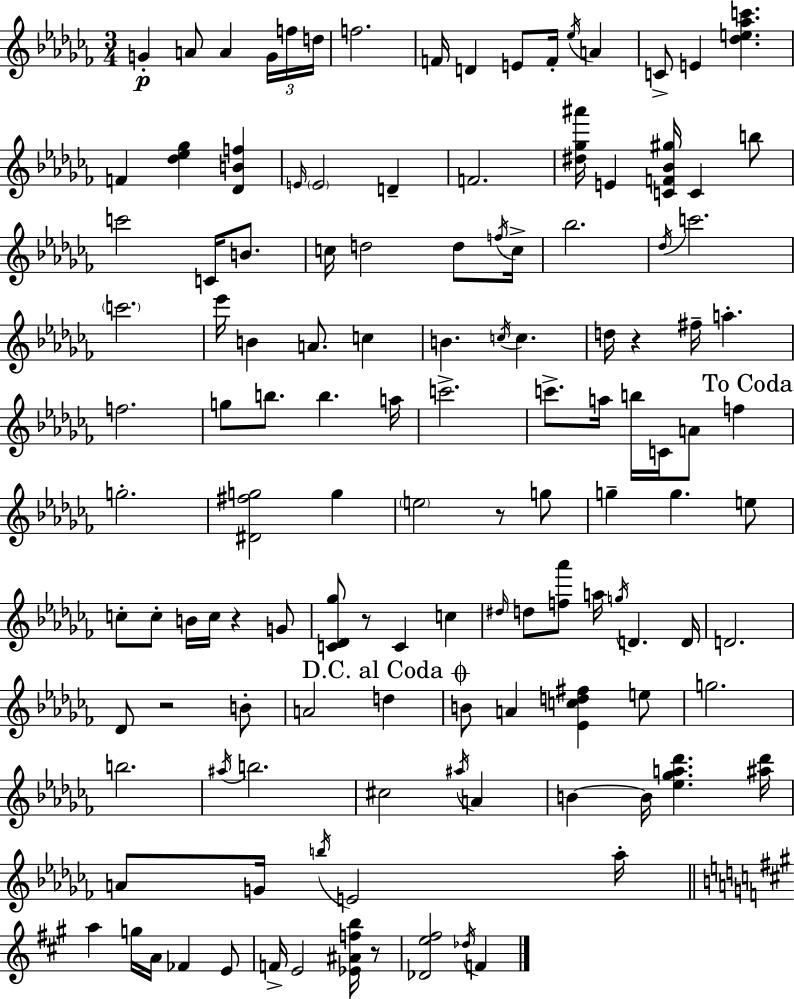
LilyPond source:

{
  \clef treble
  \numericTimeSignature
  \time 3/4
  \key aes \minor
  g'4-.\p a'8 a'4 \tuplet 3/2 { g'16 f''16 d''16 } | f''2. | f'16 d'4 e'8 f'16-. \acciaccatura { ees''16 } a'4 | c'8-> e'4 <des'' e'' aes'' c'''>4. | \break f'4 <des'' ees'' ges''>4 <des' b' f''>4 | \grace { e'16 } \parenthesize e'2 d'4-- | f'2. | <dis'' ges'' ais'''>16 e'4 <c' f' bes' gis''>16 c'4 b''8 | \break c'''2 c'16 b'8. | c''16 d''2 d''8 \acciaccatura { f''16 } c''16-> | bes''2. | \acciaccatura { des''16 } c'''2. | \break \parenthesize c'''2. | ees'''16 b'4 a'8. c''4 | b'4. \acciaccatura { c''16 } c''4. | d''16 r4 fis''16-- a''4.-. | \break f''2. | g''8 b''8. b''4. a''16 | c'''2.-> | c'''8.-> a''16 b''16 c'16 a'8 f''4 | \break \once \override Score.RehearsalMark.break-visibility = #begin-of-line-invisible \once \override Score.RehearsalMark.self-alignment-X = #RIGHT \mark "To Coda" g''2.-. | <dis' fis'' g''>2 g''4 | \parenthesize e''2 r8 g''8 | g''4-- g''4. e''8 | \break c''8-. c''8-. b'16 c''16 r4 g'8 | <c' des' ges''>8 r8 c'4 c''4 | \grace { dis''16 } d''8 <f'' aes'''>8 a''16 \acciaccatura { g''16 } d'4. d'16 | d'2. | \break des'8 r2 b'8-. | a'2 d''4 | \once \override Score.RehearsalMark.break-visibility = #begin-of-line-invisible \once \override Score.RehearsalMark.self-alignment-X = #RIGHT \mark "D.C. al Coda" <>^\markup { \musicglyph "scripts.coda" } b'8 a'4 <ees' c'' d'' fis''>4 e''8 | g''2. | \break b''2. | \acciaccatura { ais''16 } b''2. | cis''2 \acciaccatura { ais''16 } a'4 | b'4~ b'16 <ees'' ges'' a'' des'''>4. <ais'' des'''>16 | \break a'8 g'16 \acciaccatura { b''16 } e'2 aes''16-. | \bar "||" \break \key a \major a''4 g''16 a'16 fes'4 e'8 | f'16-> e'2 <ees' ais' f'' b''>16 r8 | <des' e'' fis''>2 \acciaccatura { des''16 } f'4 | \bar "|."
}